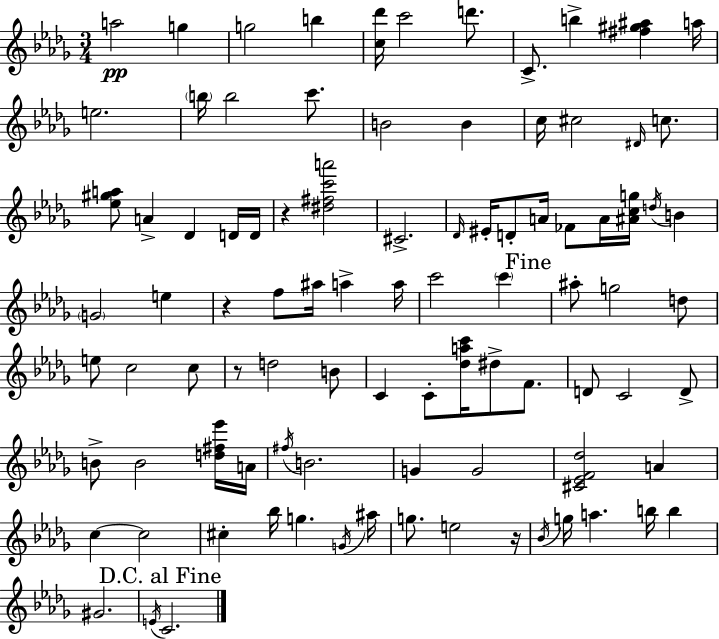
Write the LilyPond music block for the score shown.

{
  \clef treble
  \numericTimeSignature
  \time 3/4
  \key bes \minor
  a''2\pp g''4 | g''2 b''4 | <c'' des'''>16 c'''2 d'''8. | c'8.-> b''4-> <fis'' gis'' ais''>4 a''16 | \break e''2. | \parenthesize b''16 b''2 c'''8. | b'2 b'4 | c''16 cis''2 \grace { dis'16 } c''8. | \break <ees'' gis'' a''>8 a'4-> des'4 d'16 d'16 | r4 <dis'' fis'' c''' a'''>2 | cis'2.-> | \grace { des'16 } eis'16-. d'8-. a'16 fes'8 a'16 <ais' c'' g''>16 \acciaccatura { d''16 } b'4 | \break \parenthesize g'2 e''4 | r4 f''8 ais''16 a''4-> a''16 | c'''2 \parenthesize c'''4 | \once \override Score.RehearsalMark.break-visibility = #begin-of-line-invisible \once \override Score.RehearsalMark.self-alignment-X = #RIGHT \mark "Fine" ais''8-. g''2 d''8 | \break e''8 c''2 c''8 | r8 d''2 b'8 | c'4 c'8-. <des'' a'' c'''>16 dis''8-> f'8. | d'8 c'2 d'8-> | \break b'8-> b'2 <d'' fis'' ees'''>16 a'16 | \acciaccatura { fis''16 } b'2. | g'4 g'2 | <cis' ees' f' des''>2 a'4 | \break c''4~ c''2 | cis''4-. bes''16 g''4. \acciaccatura { g'16 } ais''16 | g''8. e''2 r16 | \acciaccatura { bes'16 } g''16 a''4. b''16 b''4 | \break gis'2. | \acciaccatura { e'16 } c'2. | \once \override Score.RehearsalMark.break-visibility = #begin-of-line-invisible \once \override Score.RehearsalMark.self-alignment-X = #RIGHT \mark "D.C. al Fine" \bar "|."
}